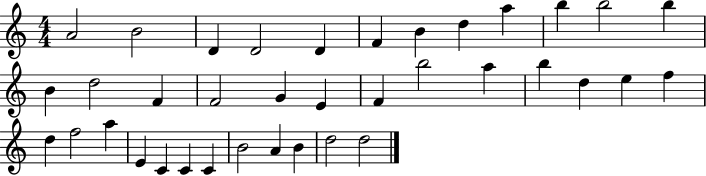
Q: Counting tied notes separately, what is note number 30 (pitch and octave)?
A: C4